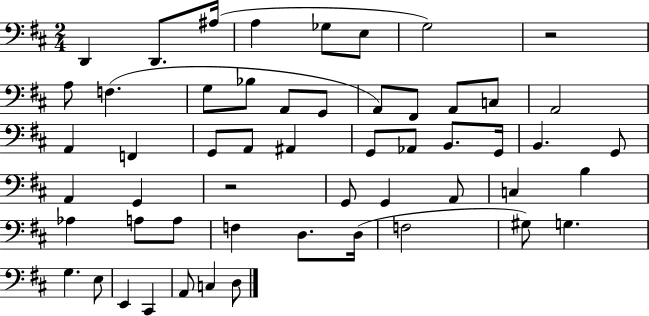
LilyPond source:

{
  \clef bass
  \numericTimeSignature
  \time 2/4
  \key d \major
  d,4 d,8. ais16( | a4 ges8 e8 | g2) | r2 | \break a8 f4.( | g8 bes8 a,8 g,8 | a,8) fis,8 a,8 c8 | a,2 | \break a,4 f,4 | g,8 a,8 ais,4 | g,8 aes,8 b,8. g,16 | b,4. g,8 | \break a,4 g,4 | r2 | g,8 g,4 a,8 | c4 b4 | \break aes4 a8 a8 | f4 d8. d16( | f2 | gis8) g4. | \break g4. e8 | e,4 cis,4 | a,8 c4 d8 | \bar "|."
}